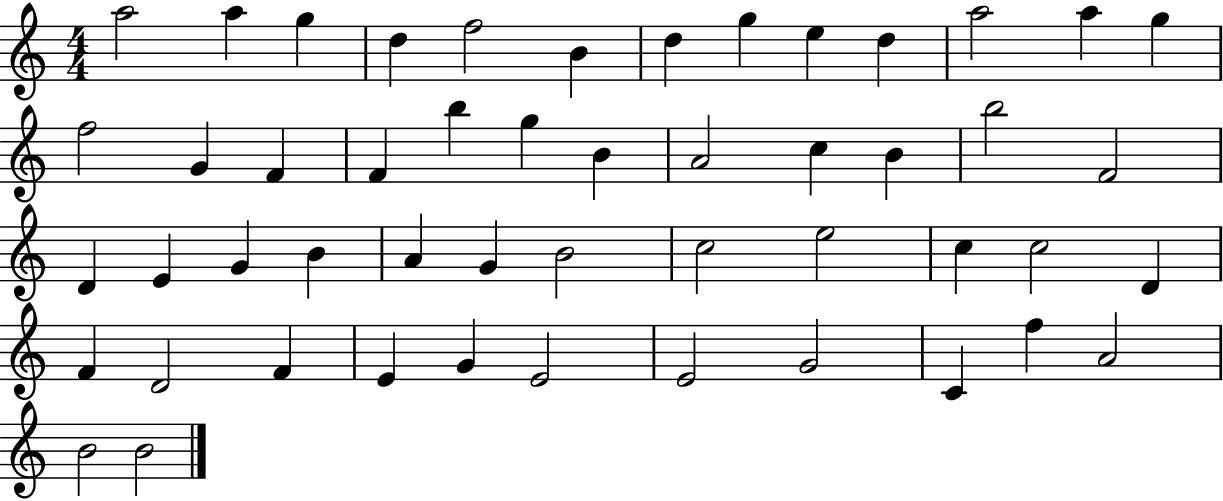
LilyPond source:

{
  \clef treble
  \numericTimeSignature
  \time 4/4
  \key c \major
  a''2 a''4 g''4 | d''4 f''2 b'4 | d''4 g''4 e''4 d''4 | a''2 a''4 g''4 | \break f''2 g'4 f'4 | f'4 b''4 g''4 b'4 | a'2 c''4 b'4 | b''2 f'2 | \break d'4 e'4 g'4 b'4 | a'4 g'4 b'2 | c''2 e''2 | c''4 c''2 d'4 | \break f'4 d'2 f'4 | e'4 g'4 e'2 | e'2 g'2 | c'4 f''4 a'2 | \break b'2 b'2 | \bar "|."
}